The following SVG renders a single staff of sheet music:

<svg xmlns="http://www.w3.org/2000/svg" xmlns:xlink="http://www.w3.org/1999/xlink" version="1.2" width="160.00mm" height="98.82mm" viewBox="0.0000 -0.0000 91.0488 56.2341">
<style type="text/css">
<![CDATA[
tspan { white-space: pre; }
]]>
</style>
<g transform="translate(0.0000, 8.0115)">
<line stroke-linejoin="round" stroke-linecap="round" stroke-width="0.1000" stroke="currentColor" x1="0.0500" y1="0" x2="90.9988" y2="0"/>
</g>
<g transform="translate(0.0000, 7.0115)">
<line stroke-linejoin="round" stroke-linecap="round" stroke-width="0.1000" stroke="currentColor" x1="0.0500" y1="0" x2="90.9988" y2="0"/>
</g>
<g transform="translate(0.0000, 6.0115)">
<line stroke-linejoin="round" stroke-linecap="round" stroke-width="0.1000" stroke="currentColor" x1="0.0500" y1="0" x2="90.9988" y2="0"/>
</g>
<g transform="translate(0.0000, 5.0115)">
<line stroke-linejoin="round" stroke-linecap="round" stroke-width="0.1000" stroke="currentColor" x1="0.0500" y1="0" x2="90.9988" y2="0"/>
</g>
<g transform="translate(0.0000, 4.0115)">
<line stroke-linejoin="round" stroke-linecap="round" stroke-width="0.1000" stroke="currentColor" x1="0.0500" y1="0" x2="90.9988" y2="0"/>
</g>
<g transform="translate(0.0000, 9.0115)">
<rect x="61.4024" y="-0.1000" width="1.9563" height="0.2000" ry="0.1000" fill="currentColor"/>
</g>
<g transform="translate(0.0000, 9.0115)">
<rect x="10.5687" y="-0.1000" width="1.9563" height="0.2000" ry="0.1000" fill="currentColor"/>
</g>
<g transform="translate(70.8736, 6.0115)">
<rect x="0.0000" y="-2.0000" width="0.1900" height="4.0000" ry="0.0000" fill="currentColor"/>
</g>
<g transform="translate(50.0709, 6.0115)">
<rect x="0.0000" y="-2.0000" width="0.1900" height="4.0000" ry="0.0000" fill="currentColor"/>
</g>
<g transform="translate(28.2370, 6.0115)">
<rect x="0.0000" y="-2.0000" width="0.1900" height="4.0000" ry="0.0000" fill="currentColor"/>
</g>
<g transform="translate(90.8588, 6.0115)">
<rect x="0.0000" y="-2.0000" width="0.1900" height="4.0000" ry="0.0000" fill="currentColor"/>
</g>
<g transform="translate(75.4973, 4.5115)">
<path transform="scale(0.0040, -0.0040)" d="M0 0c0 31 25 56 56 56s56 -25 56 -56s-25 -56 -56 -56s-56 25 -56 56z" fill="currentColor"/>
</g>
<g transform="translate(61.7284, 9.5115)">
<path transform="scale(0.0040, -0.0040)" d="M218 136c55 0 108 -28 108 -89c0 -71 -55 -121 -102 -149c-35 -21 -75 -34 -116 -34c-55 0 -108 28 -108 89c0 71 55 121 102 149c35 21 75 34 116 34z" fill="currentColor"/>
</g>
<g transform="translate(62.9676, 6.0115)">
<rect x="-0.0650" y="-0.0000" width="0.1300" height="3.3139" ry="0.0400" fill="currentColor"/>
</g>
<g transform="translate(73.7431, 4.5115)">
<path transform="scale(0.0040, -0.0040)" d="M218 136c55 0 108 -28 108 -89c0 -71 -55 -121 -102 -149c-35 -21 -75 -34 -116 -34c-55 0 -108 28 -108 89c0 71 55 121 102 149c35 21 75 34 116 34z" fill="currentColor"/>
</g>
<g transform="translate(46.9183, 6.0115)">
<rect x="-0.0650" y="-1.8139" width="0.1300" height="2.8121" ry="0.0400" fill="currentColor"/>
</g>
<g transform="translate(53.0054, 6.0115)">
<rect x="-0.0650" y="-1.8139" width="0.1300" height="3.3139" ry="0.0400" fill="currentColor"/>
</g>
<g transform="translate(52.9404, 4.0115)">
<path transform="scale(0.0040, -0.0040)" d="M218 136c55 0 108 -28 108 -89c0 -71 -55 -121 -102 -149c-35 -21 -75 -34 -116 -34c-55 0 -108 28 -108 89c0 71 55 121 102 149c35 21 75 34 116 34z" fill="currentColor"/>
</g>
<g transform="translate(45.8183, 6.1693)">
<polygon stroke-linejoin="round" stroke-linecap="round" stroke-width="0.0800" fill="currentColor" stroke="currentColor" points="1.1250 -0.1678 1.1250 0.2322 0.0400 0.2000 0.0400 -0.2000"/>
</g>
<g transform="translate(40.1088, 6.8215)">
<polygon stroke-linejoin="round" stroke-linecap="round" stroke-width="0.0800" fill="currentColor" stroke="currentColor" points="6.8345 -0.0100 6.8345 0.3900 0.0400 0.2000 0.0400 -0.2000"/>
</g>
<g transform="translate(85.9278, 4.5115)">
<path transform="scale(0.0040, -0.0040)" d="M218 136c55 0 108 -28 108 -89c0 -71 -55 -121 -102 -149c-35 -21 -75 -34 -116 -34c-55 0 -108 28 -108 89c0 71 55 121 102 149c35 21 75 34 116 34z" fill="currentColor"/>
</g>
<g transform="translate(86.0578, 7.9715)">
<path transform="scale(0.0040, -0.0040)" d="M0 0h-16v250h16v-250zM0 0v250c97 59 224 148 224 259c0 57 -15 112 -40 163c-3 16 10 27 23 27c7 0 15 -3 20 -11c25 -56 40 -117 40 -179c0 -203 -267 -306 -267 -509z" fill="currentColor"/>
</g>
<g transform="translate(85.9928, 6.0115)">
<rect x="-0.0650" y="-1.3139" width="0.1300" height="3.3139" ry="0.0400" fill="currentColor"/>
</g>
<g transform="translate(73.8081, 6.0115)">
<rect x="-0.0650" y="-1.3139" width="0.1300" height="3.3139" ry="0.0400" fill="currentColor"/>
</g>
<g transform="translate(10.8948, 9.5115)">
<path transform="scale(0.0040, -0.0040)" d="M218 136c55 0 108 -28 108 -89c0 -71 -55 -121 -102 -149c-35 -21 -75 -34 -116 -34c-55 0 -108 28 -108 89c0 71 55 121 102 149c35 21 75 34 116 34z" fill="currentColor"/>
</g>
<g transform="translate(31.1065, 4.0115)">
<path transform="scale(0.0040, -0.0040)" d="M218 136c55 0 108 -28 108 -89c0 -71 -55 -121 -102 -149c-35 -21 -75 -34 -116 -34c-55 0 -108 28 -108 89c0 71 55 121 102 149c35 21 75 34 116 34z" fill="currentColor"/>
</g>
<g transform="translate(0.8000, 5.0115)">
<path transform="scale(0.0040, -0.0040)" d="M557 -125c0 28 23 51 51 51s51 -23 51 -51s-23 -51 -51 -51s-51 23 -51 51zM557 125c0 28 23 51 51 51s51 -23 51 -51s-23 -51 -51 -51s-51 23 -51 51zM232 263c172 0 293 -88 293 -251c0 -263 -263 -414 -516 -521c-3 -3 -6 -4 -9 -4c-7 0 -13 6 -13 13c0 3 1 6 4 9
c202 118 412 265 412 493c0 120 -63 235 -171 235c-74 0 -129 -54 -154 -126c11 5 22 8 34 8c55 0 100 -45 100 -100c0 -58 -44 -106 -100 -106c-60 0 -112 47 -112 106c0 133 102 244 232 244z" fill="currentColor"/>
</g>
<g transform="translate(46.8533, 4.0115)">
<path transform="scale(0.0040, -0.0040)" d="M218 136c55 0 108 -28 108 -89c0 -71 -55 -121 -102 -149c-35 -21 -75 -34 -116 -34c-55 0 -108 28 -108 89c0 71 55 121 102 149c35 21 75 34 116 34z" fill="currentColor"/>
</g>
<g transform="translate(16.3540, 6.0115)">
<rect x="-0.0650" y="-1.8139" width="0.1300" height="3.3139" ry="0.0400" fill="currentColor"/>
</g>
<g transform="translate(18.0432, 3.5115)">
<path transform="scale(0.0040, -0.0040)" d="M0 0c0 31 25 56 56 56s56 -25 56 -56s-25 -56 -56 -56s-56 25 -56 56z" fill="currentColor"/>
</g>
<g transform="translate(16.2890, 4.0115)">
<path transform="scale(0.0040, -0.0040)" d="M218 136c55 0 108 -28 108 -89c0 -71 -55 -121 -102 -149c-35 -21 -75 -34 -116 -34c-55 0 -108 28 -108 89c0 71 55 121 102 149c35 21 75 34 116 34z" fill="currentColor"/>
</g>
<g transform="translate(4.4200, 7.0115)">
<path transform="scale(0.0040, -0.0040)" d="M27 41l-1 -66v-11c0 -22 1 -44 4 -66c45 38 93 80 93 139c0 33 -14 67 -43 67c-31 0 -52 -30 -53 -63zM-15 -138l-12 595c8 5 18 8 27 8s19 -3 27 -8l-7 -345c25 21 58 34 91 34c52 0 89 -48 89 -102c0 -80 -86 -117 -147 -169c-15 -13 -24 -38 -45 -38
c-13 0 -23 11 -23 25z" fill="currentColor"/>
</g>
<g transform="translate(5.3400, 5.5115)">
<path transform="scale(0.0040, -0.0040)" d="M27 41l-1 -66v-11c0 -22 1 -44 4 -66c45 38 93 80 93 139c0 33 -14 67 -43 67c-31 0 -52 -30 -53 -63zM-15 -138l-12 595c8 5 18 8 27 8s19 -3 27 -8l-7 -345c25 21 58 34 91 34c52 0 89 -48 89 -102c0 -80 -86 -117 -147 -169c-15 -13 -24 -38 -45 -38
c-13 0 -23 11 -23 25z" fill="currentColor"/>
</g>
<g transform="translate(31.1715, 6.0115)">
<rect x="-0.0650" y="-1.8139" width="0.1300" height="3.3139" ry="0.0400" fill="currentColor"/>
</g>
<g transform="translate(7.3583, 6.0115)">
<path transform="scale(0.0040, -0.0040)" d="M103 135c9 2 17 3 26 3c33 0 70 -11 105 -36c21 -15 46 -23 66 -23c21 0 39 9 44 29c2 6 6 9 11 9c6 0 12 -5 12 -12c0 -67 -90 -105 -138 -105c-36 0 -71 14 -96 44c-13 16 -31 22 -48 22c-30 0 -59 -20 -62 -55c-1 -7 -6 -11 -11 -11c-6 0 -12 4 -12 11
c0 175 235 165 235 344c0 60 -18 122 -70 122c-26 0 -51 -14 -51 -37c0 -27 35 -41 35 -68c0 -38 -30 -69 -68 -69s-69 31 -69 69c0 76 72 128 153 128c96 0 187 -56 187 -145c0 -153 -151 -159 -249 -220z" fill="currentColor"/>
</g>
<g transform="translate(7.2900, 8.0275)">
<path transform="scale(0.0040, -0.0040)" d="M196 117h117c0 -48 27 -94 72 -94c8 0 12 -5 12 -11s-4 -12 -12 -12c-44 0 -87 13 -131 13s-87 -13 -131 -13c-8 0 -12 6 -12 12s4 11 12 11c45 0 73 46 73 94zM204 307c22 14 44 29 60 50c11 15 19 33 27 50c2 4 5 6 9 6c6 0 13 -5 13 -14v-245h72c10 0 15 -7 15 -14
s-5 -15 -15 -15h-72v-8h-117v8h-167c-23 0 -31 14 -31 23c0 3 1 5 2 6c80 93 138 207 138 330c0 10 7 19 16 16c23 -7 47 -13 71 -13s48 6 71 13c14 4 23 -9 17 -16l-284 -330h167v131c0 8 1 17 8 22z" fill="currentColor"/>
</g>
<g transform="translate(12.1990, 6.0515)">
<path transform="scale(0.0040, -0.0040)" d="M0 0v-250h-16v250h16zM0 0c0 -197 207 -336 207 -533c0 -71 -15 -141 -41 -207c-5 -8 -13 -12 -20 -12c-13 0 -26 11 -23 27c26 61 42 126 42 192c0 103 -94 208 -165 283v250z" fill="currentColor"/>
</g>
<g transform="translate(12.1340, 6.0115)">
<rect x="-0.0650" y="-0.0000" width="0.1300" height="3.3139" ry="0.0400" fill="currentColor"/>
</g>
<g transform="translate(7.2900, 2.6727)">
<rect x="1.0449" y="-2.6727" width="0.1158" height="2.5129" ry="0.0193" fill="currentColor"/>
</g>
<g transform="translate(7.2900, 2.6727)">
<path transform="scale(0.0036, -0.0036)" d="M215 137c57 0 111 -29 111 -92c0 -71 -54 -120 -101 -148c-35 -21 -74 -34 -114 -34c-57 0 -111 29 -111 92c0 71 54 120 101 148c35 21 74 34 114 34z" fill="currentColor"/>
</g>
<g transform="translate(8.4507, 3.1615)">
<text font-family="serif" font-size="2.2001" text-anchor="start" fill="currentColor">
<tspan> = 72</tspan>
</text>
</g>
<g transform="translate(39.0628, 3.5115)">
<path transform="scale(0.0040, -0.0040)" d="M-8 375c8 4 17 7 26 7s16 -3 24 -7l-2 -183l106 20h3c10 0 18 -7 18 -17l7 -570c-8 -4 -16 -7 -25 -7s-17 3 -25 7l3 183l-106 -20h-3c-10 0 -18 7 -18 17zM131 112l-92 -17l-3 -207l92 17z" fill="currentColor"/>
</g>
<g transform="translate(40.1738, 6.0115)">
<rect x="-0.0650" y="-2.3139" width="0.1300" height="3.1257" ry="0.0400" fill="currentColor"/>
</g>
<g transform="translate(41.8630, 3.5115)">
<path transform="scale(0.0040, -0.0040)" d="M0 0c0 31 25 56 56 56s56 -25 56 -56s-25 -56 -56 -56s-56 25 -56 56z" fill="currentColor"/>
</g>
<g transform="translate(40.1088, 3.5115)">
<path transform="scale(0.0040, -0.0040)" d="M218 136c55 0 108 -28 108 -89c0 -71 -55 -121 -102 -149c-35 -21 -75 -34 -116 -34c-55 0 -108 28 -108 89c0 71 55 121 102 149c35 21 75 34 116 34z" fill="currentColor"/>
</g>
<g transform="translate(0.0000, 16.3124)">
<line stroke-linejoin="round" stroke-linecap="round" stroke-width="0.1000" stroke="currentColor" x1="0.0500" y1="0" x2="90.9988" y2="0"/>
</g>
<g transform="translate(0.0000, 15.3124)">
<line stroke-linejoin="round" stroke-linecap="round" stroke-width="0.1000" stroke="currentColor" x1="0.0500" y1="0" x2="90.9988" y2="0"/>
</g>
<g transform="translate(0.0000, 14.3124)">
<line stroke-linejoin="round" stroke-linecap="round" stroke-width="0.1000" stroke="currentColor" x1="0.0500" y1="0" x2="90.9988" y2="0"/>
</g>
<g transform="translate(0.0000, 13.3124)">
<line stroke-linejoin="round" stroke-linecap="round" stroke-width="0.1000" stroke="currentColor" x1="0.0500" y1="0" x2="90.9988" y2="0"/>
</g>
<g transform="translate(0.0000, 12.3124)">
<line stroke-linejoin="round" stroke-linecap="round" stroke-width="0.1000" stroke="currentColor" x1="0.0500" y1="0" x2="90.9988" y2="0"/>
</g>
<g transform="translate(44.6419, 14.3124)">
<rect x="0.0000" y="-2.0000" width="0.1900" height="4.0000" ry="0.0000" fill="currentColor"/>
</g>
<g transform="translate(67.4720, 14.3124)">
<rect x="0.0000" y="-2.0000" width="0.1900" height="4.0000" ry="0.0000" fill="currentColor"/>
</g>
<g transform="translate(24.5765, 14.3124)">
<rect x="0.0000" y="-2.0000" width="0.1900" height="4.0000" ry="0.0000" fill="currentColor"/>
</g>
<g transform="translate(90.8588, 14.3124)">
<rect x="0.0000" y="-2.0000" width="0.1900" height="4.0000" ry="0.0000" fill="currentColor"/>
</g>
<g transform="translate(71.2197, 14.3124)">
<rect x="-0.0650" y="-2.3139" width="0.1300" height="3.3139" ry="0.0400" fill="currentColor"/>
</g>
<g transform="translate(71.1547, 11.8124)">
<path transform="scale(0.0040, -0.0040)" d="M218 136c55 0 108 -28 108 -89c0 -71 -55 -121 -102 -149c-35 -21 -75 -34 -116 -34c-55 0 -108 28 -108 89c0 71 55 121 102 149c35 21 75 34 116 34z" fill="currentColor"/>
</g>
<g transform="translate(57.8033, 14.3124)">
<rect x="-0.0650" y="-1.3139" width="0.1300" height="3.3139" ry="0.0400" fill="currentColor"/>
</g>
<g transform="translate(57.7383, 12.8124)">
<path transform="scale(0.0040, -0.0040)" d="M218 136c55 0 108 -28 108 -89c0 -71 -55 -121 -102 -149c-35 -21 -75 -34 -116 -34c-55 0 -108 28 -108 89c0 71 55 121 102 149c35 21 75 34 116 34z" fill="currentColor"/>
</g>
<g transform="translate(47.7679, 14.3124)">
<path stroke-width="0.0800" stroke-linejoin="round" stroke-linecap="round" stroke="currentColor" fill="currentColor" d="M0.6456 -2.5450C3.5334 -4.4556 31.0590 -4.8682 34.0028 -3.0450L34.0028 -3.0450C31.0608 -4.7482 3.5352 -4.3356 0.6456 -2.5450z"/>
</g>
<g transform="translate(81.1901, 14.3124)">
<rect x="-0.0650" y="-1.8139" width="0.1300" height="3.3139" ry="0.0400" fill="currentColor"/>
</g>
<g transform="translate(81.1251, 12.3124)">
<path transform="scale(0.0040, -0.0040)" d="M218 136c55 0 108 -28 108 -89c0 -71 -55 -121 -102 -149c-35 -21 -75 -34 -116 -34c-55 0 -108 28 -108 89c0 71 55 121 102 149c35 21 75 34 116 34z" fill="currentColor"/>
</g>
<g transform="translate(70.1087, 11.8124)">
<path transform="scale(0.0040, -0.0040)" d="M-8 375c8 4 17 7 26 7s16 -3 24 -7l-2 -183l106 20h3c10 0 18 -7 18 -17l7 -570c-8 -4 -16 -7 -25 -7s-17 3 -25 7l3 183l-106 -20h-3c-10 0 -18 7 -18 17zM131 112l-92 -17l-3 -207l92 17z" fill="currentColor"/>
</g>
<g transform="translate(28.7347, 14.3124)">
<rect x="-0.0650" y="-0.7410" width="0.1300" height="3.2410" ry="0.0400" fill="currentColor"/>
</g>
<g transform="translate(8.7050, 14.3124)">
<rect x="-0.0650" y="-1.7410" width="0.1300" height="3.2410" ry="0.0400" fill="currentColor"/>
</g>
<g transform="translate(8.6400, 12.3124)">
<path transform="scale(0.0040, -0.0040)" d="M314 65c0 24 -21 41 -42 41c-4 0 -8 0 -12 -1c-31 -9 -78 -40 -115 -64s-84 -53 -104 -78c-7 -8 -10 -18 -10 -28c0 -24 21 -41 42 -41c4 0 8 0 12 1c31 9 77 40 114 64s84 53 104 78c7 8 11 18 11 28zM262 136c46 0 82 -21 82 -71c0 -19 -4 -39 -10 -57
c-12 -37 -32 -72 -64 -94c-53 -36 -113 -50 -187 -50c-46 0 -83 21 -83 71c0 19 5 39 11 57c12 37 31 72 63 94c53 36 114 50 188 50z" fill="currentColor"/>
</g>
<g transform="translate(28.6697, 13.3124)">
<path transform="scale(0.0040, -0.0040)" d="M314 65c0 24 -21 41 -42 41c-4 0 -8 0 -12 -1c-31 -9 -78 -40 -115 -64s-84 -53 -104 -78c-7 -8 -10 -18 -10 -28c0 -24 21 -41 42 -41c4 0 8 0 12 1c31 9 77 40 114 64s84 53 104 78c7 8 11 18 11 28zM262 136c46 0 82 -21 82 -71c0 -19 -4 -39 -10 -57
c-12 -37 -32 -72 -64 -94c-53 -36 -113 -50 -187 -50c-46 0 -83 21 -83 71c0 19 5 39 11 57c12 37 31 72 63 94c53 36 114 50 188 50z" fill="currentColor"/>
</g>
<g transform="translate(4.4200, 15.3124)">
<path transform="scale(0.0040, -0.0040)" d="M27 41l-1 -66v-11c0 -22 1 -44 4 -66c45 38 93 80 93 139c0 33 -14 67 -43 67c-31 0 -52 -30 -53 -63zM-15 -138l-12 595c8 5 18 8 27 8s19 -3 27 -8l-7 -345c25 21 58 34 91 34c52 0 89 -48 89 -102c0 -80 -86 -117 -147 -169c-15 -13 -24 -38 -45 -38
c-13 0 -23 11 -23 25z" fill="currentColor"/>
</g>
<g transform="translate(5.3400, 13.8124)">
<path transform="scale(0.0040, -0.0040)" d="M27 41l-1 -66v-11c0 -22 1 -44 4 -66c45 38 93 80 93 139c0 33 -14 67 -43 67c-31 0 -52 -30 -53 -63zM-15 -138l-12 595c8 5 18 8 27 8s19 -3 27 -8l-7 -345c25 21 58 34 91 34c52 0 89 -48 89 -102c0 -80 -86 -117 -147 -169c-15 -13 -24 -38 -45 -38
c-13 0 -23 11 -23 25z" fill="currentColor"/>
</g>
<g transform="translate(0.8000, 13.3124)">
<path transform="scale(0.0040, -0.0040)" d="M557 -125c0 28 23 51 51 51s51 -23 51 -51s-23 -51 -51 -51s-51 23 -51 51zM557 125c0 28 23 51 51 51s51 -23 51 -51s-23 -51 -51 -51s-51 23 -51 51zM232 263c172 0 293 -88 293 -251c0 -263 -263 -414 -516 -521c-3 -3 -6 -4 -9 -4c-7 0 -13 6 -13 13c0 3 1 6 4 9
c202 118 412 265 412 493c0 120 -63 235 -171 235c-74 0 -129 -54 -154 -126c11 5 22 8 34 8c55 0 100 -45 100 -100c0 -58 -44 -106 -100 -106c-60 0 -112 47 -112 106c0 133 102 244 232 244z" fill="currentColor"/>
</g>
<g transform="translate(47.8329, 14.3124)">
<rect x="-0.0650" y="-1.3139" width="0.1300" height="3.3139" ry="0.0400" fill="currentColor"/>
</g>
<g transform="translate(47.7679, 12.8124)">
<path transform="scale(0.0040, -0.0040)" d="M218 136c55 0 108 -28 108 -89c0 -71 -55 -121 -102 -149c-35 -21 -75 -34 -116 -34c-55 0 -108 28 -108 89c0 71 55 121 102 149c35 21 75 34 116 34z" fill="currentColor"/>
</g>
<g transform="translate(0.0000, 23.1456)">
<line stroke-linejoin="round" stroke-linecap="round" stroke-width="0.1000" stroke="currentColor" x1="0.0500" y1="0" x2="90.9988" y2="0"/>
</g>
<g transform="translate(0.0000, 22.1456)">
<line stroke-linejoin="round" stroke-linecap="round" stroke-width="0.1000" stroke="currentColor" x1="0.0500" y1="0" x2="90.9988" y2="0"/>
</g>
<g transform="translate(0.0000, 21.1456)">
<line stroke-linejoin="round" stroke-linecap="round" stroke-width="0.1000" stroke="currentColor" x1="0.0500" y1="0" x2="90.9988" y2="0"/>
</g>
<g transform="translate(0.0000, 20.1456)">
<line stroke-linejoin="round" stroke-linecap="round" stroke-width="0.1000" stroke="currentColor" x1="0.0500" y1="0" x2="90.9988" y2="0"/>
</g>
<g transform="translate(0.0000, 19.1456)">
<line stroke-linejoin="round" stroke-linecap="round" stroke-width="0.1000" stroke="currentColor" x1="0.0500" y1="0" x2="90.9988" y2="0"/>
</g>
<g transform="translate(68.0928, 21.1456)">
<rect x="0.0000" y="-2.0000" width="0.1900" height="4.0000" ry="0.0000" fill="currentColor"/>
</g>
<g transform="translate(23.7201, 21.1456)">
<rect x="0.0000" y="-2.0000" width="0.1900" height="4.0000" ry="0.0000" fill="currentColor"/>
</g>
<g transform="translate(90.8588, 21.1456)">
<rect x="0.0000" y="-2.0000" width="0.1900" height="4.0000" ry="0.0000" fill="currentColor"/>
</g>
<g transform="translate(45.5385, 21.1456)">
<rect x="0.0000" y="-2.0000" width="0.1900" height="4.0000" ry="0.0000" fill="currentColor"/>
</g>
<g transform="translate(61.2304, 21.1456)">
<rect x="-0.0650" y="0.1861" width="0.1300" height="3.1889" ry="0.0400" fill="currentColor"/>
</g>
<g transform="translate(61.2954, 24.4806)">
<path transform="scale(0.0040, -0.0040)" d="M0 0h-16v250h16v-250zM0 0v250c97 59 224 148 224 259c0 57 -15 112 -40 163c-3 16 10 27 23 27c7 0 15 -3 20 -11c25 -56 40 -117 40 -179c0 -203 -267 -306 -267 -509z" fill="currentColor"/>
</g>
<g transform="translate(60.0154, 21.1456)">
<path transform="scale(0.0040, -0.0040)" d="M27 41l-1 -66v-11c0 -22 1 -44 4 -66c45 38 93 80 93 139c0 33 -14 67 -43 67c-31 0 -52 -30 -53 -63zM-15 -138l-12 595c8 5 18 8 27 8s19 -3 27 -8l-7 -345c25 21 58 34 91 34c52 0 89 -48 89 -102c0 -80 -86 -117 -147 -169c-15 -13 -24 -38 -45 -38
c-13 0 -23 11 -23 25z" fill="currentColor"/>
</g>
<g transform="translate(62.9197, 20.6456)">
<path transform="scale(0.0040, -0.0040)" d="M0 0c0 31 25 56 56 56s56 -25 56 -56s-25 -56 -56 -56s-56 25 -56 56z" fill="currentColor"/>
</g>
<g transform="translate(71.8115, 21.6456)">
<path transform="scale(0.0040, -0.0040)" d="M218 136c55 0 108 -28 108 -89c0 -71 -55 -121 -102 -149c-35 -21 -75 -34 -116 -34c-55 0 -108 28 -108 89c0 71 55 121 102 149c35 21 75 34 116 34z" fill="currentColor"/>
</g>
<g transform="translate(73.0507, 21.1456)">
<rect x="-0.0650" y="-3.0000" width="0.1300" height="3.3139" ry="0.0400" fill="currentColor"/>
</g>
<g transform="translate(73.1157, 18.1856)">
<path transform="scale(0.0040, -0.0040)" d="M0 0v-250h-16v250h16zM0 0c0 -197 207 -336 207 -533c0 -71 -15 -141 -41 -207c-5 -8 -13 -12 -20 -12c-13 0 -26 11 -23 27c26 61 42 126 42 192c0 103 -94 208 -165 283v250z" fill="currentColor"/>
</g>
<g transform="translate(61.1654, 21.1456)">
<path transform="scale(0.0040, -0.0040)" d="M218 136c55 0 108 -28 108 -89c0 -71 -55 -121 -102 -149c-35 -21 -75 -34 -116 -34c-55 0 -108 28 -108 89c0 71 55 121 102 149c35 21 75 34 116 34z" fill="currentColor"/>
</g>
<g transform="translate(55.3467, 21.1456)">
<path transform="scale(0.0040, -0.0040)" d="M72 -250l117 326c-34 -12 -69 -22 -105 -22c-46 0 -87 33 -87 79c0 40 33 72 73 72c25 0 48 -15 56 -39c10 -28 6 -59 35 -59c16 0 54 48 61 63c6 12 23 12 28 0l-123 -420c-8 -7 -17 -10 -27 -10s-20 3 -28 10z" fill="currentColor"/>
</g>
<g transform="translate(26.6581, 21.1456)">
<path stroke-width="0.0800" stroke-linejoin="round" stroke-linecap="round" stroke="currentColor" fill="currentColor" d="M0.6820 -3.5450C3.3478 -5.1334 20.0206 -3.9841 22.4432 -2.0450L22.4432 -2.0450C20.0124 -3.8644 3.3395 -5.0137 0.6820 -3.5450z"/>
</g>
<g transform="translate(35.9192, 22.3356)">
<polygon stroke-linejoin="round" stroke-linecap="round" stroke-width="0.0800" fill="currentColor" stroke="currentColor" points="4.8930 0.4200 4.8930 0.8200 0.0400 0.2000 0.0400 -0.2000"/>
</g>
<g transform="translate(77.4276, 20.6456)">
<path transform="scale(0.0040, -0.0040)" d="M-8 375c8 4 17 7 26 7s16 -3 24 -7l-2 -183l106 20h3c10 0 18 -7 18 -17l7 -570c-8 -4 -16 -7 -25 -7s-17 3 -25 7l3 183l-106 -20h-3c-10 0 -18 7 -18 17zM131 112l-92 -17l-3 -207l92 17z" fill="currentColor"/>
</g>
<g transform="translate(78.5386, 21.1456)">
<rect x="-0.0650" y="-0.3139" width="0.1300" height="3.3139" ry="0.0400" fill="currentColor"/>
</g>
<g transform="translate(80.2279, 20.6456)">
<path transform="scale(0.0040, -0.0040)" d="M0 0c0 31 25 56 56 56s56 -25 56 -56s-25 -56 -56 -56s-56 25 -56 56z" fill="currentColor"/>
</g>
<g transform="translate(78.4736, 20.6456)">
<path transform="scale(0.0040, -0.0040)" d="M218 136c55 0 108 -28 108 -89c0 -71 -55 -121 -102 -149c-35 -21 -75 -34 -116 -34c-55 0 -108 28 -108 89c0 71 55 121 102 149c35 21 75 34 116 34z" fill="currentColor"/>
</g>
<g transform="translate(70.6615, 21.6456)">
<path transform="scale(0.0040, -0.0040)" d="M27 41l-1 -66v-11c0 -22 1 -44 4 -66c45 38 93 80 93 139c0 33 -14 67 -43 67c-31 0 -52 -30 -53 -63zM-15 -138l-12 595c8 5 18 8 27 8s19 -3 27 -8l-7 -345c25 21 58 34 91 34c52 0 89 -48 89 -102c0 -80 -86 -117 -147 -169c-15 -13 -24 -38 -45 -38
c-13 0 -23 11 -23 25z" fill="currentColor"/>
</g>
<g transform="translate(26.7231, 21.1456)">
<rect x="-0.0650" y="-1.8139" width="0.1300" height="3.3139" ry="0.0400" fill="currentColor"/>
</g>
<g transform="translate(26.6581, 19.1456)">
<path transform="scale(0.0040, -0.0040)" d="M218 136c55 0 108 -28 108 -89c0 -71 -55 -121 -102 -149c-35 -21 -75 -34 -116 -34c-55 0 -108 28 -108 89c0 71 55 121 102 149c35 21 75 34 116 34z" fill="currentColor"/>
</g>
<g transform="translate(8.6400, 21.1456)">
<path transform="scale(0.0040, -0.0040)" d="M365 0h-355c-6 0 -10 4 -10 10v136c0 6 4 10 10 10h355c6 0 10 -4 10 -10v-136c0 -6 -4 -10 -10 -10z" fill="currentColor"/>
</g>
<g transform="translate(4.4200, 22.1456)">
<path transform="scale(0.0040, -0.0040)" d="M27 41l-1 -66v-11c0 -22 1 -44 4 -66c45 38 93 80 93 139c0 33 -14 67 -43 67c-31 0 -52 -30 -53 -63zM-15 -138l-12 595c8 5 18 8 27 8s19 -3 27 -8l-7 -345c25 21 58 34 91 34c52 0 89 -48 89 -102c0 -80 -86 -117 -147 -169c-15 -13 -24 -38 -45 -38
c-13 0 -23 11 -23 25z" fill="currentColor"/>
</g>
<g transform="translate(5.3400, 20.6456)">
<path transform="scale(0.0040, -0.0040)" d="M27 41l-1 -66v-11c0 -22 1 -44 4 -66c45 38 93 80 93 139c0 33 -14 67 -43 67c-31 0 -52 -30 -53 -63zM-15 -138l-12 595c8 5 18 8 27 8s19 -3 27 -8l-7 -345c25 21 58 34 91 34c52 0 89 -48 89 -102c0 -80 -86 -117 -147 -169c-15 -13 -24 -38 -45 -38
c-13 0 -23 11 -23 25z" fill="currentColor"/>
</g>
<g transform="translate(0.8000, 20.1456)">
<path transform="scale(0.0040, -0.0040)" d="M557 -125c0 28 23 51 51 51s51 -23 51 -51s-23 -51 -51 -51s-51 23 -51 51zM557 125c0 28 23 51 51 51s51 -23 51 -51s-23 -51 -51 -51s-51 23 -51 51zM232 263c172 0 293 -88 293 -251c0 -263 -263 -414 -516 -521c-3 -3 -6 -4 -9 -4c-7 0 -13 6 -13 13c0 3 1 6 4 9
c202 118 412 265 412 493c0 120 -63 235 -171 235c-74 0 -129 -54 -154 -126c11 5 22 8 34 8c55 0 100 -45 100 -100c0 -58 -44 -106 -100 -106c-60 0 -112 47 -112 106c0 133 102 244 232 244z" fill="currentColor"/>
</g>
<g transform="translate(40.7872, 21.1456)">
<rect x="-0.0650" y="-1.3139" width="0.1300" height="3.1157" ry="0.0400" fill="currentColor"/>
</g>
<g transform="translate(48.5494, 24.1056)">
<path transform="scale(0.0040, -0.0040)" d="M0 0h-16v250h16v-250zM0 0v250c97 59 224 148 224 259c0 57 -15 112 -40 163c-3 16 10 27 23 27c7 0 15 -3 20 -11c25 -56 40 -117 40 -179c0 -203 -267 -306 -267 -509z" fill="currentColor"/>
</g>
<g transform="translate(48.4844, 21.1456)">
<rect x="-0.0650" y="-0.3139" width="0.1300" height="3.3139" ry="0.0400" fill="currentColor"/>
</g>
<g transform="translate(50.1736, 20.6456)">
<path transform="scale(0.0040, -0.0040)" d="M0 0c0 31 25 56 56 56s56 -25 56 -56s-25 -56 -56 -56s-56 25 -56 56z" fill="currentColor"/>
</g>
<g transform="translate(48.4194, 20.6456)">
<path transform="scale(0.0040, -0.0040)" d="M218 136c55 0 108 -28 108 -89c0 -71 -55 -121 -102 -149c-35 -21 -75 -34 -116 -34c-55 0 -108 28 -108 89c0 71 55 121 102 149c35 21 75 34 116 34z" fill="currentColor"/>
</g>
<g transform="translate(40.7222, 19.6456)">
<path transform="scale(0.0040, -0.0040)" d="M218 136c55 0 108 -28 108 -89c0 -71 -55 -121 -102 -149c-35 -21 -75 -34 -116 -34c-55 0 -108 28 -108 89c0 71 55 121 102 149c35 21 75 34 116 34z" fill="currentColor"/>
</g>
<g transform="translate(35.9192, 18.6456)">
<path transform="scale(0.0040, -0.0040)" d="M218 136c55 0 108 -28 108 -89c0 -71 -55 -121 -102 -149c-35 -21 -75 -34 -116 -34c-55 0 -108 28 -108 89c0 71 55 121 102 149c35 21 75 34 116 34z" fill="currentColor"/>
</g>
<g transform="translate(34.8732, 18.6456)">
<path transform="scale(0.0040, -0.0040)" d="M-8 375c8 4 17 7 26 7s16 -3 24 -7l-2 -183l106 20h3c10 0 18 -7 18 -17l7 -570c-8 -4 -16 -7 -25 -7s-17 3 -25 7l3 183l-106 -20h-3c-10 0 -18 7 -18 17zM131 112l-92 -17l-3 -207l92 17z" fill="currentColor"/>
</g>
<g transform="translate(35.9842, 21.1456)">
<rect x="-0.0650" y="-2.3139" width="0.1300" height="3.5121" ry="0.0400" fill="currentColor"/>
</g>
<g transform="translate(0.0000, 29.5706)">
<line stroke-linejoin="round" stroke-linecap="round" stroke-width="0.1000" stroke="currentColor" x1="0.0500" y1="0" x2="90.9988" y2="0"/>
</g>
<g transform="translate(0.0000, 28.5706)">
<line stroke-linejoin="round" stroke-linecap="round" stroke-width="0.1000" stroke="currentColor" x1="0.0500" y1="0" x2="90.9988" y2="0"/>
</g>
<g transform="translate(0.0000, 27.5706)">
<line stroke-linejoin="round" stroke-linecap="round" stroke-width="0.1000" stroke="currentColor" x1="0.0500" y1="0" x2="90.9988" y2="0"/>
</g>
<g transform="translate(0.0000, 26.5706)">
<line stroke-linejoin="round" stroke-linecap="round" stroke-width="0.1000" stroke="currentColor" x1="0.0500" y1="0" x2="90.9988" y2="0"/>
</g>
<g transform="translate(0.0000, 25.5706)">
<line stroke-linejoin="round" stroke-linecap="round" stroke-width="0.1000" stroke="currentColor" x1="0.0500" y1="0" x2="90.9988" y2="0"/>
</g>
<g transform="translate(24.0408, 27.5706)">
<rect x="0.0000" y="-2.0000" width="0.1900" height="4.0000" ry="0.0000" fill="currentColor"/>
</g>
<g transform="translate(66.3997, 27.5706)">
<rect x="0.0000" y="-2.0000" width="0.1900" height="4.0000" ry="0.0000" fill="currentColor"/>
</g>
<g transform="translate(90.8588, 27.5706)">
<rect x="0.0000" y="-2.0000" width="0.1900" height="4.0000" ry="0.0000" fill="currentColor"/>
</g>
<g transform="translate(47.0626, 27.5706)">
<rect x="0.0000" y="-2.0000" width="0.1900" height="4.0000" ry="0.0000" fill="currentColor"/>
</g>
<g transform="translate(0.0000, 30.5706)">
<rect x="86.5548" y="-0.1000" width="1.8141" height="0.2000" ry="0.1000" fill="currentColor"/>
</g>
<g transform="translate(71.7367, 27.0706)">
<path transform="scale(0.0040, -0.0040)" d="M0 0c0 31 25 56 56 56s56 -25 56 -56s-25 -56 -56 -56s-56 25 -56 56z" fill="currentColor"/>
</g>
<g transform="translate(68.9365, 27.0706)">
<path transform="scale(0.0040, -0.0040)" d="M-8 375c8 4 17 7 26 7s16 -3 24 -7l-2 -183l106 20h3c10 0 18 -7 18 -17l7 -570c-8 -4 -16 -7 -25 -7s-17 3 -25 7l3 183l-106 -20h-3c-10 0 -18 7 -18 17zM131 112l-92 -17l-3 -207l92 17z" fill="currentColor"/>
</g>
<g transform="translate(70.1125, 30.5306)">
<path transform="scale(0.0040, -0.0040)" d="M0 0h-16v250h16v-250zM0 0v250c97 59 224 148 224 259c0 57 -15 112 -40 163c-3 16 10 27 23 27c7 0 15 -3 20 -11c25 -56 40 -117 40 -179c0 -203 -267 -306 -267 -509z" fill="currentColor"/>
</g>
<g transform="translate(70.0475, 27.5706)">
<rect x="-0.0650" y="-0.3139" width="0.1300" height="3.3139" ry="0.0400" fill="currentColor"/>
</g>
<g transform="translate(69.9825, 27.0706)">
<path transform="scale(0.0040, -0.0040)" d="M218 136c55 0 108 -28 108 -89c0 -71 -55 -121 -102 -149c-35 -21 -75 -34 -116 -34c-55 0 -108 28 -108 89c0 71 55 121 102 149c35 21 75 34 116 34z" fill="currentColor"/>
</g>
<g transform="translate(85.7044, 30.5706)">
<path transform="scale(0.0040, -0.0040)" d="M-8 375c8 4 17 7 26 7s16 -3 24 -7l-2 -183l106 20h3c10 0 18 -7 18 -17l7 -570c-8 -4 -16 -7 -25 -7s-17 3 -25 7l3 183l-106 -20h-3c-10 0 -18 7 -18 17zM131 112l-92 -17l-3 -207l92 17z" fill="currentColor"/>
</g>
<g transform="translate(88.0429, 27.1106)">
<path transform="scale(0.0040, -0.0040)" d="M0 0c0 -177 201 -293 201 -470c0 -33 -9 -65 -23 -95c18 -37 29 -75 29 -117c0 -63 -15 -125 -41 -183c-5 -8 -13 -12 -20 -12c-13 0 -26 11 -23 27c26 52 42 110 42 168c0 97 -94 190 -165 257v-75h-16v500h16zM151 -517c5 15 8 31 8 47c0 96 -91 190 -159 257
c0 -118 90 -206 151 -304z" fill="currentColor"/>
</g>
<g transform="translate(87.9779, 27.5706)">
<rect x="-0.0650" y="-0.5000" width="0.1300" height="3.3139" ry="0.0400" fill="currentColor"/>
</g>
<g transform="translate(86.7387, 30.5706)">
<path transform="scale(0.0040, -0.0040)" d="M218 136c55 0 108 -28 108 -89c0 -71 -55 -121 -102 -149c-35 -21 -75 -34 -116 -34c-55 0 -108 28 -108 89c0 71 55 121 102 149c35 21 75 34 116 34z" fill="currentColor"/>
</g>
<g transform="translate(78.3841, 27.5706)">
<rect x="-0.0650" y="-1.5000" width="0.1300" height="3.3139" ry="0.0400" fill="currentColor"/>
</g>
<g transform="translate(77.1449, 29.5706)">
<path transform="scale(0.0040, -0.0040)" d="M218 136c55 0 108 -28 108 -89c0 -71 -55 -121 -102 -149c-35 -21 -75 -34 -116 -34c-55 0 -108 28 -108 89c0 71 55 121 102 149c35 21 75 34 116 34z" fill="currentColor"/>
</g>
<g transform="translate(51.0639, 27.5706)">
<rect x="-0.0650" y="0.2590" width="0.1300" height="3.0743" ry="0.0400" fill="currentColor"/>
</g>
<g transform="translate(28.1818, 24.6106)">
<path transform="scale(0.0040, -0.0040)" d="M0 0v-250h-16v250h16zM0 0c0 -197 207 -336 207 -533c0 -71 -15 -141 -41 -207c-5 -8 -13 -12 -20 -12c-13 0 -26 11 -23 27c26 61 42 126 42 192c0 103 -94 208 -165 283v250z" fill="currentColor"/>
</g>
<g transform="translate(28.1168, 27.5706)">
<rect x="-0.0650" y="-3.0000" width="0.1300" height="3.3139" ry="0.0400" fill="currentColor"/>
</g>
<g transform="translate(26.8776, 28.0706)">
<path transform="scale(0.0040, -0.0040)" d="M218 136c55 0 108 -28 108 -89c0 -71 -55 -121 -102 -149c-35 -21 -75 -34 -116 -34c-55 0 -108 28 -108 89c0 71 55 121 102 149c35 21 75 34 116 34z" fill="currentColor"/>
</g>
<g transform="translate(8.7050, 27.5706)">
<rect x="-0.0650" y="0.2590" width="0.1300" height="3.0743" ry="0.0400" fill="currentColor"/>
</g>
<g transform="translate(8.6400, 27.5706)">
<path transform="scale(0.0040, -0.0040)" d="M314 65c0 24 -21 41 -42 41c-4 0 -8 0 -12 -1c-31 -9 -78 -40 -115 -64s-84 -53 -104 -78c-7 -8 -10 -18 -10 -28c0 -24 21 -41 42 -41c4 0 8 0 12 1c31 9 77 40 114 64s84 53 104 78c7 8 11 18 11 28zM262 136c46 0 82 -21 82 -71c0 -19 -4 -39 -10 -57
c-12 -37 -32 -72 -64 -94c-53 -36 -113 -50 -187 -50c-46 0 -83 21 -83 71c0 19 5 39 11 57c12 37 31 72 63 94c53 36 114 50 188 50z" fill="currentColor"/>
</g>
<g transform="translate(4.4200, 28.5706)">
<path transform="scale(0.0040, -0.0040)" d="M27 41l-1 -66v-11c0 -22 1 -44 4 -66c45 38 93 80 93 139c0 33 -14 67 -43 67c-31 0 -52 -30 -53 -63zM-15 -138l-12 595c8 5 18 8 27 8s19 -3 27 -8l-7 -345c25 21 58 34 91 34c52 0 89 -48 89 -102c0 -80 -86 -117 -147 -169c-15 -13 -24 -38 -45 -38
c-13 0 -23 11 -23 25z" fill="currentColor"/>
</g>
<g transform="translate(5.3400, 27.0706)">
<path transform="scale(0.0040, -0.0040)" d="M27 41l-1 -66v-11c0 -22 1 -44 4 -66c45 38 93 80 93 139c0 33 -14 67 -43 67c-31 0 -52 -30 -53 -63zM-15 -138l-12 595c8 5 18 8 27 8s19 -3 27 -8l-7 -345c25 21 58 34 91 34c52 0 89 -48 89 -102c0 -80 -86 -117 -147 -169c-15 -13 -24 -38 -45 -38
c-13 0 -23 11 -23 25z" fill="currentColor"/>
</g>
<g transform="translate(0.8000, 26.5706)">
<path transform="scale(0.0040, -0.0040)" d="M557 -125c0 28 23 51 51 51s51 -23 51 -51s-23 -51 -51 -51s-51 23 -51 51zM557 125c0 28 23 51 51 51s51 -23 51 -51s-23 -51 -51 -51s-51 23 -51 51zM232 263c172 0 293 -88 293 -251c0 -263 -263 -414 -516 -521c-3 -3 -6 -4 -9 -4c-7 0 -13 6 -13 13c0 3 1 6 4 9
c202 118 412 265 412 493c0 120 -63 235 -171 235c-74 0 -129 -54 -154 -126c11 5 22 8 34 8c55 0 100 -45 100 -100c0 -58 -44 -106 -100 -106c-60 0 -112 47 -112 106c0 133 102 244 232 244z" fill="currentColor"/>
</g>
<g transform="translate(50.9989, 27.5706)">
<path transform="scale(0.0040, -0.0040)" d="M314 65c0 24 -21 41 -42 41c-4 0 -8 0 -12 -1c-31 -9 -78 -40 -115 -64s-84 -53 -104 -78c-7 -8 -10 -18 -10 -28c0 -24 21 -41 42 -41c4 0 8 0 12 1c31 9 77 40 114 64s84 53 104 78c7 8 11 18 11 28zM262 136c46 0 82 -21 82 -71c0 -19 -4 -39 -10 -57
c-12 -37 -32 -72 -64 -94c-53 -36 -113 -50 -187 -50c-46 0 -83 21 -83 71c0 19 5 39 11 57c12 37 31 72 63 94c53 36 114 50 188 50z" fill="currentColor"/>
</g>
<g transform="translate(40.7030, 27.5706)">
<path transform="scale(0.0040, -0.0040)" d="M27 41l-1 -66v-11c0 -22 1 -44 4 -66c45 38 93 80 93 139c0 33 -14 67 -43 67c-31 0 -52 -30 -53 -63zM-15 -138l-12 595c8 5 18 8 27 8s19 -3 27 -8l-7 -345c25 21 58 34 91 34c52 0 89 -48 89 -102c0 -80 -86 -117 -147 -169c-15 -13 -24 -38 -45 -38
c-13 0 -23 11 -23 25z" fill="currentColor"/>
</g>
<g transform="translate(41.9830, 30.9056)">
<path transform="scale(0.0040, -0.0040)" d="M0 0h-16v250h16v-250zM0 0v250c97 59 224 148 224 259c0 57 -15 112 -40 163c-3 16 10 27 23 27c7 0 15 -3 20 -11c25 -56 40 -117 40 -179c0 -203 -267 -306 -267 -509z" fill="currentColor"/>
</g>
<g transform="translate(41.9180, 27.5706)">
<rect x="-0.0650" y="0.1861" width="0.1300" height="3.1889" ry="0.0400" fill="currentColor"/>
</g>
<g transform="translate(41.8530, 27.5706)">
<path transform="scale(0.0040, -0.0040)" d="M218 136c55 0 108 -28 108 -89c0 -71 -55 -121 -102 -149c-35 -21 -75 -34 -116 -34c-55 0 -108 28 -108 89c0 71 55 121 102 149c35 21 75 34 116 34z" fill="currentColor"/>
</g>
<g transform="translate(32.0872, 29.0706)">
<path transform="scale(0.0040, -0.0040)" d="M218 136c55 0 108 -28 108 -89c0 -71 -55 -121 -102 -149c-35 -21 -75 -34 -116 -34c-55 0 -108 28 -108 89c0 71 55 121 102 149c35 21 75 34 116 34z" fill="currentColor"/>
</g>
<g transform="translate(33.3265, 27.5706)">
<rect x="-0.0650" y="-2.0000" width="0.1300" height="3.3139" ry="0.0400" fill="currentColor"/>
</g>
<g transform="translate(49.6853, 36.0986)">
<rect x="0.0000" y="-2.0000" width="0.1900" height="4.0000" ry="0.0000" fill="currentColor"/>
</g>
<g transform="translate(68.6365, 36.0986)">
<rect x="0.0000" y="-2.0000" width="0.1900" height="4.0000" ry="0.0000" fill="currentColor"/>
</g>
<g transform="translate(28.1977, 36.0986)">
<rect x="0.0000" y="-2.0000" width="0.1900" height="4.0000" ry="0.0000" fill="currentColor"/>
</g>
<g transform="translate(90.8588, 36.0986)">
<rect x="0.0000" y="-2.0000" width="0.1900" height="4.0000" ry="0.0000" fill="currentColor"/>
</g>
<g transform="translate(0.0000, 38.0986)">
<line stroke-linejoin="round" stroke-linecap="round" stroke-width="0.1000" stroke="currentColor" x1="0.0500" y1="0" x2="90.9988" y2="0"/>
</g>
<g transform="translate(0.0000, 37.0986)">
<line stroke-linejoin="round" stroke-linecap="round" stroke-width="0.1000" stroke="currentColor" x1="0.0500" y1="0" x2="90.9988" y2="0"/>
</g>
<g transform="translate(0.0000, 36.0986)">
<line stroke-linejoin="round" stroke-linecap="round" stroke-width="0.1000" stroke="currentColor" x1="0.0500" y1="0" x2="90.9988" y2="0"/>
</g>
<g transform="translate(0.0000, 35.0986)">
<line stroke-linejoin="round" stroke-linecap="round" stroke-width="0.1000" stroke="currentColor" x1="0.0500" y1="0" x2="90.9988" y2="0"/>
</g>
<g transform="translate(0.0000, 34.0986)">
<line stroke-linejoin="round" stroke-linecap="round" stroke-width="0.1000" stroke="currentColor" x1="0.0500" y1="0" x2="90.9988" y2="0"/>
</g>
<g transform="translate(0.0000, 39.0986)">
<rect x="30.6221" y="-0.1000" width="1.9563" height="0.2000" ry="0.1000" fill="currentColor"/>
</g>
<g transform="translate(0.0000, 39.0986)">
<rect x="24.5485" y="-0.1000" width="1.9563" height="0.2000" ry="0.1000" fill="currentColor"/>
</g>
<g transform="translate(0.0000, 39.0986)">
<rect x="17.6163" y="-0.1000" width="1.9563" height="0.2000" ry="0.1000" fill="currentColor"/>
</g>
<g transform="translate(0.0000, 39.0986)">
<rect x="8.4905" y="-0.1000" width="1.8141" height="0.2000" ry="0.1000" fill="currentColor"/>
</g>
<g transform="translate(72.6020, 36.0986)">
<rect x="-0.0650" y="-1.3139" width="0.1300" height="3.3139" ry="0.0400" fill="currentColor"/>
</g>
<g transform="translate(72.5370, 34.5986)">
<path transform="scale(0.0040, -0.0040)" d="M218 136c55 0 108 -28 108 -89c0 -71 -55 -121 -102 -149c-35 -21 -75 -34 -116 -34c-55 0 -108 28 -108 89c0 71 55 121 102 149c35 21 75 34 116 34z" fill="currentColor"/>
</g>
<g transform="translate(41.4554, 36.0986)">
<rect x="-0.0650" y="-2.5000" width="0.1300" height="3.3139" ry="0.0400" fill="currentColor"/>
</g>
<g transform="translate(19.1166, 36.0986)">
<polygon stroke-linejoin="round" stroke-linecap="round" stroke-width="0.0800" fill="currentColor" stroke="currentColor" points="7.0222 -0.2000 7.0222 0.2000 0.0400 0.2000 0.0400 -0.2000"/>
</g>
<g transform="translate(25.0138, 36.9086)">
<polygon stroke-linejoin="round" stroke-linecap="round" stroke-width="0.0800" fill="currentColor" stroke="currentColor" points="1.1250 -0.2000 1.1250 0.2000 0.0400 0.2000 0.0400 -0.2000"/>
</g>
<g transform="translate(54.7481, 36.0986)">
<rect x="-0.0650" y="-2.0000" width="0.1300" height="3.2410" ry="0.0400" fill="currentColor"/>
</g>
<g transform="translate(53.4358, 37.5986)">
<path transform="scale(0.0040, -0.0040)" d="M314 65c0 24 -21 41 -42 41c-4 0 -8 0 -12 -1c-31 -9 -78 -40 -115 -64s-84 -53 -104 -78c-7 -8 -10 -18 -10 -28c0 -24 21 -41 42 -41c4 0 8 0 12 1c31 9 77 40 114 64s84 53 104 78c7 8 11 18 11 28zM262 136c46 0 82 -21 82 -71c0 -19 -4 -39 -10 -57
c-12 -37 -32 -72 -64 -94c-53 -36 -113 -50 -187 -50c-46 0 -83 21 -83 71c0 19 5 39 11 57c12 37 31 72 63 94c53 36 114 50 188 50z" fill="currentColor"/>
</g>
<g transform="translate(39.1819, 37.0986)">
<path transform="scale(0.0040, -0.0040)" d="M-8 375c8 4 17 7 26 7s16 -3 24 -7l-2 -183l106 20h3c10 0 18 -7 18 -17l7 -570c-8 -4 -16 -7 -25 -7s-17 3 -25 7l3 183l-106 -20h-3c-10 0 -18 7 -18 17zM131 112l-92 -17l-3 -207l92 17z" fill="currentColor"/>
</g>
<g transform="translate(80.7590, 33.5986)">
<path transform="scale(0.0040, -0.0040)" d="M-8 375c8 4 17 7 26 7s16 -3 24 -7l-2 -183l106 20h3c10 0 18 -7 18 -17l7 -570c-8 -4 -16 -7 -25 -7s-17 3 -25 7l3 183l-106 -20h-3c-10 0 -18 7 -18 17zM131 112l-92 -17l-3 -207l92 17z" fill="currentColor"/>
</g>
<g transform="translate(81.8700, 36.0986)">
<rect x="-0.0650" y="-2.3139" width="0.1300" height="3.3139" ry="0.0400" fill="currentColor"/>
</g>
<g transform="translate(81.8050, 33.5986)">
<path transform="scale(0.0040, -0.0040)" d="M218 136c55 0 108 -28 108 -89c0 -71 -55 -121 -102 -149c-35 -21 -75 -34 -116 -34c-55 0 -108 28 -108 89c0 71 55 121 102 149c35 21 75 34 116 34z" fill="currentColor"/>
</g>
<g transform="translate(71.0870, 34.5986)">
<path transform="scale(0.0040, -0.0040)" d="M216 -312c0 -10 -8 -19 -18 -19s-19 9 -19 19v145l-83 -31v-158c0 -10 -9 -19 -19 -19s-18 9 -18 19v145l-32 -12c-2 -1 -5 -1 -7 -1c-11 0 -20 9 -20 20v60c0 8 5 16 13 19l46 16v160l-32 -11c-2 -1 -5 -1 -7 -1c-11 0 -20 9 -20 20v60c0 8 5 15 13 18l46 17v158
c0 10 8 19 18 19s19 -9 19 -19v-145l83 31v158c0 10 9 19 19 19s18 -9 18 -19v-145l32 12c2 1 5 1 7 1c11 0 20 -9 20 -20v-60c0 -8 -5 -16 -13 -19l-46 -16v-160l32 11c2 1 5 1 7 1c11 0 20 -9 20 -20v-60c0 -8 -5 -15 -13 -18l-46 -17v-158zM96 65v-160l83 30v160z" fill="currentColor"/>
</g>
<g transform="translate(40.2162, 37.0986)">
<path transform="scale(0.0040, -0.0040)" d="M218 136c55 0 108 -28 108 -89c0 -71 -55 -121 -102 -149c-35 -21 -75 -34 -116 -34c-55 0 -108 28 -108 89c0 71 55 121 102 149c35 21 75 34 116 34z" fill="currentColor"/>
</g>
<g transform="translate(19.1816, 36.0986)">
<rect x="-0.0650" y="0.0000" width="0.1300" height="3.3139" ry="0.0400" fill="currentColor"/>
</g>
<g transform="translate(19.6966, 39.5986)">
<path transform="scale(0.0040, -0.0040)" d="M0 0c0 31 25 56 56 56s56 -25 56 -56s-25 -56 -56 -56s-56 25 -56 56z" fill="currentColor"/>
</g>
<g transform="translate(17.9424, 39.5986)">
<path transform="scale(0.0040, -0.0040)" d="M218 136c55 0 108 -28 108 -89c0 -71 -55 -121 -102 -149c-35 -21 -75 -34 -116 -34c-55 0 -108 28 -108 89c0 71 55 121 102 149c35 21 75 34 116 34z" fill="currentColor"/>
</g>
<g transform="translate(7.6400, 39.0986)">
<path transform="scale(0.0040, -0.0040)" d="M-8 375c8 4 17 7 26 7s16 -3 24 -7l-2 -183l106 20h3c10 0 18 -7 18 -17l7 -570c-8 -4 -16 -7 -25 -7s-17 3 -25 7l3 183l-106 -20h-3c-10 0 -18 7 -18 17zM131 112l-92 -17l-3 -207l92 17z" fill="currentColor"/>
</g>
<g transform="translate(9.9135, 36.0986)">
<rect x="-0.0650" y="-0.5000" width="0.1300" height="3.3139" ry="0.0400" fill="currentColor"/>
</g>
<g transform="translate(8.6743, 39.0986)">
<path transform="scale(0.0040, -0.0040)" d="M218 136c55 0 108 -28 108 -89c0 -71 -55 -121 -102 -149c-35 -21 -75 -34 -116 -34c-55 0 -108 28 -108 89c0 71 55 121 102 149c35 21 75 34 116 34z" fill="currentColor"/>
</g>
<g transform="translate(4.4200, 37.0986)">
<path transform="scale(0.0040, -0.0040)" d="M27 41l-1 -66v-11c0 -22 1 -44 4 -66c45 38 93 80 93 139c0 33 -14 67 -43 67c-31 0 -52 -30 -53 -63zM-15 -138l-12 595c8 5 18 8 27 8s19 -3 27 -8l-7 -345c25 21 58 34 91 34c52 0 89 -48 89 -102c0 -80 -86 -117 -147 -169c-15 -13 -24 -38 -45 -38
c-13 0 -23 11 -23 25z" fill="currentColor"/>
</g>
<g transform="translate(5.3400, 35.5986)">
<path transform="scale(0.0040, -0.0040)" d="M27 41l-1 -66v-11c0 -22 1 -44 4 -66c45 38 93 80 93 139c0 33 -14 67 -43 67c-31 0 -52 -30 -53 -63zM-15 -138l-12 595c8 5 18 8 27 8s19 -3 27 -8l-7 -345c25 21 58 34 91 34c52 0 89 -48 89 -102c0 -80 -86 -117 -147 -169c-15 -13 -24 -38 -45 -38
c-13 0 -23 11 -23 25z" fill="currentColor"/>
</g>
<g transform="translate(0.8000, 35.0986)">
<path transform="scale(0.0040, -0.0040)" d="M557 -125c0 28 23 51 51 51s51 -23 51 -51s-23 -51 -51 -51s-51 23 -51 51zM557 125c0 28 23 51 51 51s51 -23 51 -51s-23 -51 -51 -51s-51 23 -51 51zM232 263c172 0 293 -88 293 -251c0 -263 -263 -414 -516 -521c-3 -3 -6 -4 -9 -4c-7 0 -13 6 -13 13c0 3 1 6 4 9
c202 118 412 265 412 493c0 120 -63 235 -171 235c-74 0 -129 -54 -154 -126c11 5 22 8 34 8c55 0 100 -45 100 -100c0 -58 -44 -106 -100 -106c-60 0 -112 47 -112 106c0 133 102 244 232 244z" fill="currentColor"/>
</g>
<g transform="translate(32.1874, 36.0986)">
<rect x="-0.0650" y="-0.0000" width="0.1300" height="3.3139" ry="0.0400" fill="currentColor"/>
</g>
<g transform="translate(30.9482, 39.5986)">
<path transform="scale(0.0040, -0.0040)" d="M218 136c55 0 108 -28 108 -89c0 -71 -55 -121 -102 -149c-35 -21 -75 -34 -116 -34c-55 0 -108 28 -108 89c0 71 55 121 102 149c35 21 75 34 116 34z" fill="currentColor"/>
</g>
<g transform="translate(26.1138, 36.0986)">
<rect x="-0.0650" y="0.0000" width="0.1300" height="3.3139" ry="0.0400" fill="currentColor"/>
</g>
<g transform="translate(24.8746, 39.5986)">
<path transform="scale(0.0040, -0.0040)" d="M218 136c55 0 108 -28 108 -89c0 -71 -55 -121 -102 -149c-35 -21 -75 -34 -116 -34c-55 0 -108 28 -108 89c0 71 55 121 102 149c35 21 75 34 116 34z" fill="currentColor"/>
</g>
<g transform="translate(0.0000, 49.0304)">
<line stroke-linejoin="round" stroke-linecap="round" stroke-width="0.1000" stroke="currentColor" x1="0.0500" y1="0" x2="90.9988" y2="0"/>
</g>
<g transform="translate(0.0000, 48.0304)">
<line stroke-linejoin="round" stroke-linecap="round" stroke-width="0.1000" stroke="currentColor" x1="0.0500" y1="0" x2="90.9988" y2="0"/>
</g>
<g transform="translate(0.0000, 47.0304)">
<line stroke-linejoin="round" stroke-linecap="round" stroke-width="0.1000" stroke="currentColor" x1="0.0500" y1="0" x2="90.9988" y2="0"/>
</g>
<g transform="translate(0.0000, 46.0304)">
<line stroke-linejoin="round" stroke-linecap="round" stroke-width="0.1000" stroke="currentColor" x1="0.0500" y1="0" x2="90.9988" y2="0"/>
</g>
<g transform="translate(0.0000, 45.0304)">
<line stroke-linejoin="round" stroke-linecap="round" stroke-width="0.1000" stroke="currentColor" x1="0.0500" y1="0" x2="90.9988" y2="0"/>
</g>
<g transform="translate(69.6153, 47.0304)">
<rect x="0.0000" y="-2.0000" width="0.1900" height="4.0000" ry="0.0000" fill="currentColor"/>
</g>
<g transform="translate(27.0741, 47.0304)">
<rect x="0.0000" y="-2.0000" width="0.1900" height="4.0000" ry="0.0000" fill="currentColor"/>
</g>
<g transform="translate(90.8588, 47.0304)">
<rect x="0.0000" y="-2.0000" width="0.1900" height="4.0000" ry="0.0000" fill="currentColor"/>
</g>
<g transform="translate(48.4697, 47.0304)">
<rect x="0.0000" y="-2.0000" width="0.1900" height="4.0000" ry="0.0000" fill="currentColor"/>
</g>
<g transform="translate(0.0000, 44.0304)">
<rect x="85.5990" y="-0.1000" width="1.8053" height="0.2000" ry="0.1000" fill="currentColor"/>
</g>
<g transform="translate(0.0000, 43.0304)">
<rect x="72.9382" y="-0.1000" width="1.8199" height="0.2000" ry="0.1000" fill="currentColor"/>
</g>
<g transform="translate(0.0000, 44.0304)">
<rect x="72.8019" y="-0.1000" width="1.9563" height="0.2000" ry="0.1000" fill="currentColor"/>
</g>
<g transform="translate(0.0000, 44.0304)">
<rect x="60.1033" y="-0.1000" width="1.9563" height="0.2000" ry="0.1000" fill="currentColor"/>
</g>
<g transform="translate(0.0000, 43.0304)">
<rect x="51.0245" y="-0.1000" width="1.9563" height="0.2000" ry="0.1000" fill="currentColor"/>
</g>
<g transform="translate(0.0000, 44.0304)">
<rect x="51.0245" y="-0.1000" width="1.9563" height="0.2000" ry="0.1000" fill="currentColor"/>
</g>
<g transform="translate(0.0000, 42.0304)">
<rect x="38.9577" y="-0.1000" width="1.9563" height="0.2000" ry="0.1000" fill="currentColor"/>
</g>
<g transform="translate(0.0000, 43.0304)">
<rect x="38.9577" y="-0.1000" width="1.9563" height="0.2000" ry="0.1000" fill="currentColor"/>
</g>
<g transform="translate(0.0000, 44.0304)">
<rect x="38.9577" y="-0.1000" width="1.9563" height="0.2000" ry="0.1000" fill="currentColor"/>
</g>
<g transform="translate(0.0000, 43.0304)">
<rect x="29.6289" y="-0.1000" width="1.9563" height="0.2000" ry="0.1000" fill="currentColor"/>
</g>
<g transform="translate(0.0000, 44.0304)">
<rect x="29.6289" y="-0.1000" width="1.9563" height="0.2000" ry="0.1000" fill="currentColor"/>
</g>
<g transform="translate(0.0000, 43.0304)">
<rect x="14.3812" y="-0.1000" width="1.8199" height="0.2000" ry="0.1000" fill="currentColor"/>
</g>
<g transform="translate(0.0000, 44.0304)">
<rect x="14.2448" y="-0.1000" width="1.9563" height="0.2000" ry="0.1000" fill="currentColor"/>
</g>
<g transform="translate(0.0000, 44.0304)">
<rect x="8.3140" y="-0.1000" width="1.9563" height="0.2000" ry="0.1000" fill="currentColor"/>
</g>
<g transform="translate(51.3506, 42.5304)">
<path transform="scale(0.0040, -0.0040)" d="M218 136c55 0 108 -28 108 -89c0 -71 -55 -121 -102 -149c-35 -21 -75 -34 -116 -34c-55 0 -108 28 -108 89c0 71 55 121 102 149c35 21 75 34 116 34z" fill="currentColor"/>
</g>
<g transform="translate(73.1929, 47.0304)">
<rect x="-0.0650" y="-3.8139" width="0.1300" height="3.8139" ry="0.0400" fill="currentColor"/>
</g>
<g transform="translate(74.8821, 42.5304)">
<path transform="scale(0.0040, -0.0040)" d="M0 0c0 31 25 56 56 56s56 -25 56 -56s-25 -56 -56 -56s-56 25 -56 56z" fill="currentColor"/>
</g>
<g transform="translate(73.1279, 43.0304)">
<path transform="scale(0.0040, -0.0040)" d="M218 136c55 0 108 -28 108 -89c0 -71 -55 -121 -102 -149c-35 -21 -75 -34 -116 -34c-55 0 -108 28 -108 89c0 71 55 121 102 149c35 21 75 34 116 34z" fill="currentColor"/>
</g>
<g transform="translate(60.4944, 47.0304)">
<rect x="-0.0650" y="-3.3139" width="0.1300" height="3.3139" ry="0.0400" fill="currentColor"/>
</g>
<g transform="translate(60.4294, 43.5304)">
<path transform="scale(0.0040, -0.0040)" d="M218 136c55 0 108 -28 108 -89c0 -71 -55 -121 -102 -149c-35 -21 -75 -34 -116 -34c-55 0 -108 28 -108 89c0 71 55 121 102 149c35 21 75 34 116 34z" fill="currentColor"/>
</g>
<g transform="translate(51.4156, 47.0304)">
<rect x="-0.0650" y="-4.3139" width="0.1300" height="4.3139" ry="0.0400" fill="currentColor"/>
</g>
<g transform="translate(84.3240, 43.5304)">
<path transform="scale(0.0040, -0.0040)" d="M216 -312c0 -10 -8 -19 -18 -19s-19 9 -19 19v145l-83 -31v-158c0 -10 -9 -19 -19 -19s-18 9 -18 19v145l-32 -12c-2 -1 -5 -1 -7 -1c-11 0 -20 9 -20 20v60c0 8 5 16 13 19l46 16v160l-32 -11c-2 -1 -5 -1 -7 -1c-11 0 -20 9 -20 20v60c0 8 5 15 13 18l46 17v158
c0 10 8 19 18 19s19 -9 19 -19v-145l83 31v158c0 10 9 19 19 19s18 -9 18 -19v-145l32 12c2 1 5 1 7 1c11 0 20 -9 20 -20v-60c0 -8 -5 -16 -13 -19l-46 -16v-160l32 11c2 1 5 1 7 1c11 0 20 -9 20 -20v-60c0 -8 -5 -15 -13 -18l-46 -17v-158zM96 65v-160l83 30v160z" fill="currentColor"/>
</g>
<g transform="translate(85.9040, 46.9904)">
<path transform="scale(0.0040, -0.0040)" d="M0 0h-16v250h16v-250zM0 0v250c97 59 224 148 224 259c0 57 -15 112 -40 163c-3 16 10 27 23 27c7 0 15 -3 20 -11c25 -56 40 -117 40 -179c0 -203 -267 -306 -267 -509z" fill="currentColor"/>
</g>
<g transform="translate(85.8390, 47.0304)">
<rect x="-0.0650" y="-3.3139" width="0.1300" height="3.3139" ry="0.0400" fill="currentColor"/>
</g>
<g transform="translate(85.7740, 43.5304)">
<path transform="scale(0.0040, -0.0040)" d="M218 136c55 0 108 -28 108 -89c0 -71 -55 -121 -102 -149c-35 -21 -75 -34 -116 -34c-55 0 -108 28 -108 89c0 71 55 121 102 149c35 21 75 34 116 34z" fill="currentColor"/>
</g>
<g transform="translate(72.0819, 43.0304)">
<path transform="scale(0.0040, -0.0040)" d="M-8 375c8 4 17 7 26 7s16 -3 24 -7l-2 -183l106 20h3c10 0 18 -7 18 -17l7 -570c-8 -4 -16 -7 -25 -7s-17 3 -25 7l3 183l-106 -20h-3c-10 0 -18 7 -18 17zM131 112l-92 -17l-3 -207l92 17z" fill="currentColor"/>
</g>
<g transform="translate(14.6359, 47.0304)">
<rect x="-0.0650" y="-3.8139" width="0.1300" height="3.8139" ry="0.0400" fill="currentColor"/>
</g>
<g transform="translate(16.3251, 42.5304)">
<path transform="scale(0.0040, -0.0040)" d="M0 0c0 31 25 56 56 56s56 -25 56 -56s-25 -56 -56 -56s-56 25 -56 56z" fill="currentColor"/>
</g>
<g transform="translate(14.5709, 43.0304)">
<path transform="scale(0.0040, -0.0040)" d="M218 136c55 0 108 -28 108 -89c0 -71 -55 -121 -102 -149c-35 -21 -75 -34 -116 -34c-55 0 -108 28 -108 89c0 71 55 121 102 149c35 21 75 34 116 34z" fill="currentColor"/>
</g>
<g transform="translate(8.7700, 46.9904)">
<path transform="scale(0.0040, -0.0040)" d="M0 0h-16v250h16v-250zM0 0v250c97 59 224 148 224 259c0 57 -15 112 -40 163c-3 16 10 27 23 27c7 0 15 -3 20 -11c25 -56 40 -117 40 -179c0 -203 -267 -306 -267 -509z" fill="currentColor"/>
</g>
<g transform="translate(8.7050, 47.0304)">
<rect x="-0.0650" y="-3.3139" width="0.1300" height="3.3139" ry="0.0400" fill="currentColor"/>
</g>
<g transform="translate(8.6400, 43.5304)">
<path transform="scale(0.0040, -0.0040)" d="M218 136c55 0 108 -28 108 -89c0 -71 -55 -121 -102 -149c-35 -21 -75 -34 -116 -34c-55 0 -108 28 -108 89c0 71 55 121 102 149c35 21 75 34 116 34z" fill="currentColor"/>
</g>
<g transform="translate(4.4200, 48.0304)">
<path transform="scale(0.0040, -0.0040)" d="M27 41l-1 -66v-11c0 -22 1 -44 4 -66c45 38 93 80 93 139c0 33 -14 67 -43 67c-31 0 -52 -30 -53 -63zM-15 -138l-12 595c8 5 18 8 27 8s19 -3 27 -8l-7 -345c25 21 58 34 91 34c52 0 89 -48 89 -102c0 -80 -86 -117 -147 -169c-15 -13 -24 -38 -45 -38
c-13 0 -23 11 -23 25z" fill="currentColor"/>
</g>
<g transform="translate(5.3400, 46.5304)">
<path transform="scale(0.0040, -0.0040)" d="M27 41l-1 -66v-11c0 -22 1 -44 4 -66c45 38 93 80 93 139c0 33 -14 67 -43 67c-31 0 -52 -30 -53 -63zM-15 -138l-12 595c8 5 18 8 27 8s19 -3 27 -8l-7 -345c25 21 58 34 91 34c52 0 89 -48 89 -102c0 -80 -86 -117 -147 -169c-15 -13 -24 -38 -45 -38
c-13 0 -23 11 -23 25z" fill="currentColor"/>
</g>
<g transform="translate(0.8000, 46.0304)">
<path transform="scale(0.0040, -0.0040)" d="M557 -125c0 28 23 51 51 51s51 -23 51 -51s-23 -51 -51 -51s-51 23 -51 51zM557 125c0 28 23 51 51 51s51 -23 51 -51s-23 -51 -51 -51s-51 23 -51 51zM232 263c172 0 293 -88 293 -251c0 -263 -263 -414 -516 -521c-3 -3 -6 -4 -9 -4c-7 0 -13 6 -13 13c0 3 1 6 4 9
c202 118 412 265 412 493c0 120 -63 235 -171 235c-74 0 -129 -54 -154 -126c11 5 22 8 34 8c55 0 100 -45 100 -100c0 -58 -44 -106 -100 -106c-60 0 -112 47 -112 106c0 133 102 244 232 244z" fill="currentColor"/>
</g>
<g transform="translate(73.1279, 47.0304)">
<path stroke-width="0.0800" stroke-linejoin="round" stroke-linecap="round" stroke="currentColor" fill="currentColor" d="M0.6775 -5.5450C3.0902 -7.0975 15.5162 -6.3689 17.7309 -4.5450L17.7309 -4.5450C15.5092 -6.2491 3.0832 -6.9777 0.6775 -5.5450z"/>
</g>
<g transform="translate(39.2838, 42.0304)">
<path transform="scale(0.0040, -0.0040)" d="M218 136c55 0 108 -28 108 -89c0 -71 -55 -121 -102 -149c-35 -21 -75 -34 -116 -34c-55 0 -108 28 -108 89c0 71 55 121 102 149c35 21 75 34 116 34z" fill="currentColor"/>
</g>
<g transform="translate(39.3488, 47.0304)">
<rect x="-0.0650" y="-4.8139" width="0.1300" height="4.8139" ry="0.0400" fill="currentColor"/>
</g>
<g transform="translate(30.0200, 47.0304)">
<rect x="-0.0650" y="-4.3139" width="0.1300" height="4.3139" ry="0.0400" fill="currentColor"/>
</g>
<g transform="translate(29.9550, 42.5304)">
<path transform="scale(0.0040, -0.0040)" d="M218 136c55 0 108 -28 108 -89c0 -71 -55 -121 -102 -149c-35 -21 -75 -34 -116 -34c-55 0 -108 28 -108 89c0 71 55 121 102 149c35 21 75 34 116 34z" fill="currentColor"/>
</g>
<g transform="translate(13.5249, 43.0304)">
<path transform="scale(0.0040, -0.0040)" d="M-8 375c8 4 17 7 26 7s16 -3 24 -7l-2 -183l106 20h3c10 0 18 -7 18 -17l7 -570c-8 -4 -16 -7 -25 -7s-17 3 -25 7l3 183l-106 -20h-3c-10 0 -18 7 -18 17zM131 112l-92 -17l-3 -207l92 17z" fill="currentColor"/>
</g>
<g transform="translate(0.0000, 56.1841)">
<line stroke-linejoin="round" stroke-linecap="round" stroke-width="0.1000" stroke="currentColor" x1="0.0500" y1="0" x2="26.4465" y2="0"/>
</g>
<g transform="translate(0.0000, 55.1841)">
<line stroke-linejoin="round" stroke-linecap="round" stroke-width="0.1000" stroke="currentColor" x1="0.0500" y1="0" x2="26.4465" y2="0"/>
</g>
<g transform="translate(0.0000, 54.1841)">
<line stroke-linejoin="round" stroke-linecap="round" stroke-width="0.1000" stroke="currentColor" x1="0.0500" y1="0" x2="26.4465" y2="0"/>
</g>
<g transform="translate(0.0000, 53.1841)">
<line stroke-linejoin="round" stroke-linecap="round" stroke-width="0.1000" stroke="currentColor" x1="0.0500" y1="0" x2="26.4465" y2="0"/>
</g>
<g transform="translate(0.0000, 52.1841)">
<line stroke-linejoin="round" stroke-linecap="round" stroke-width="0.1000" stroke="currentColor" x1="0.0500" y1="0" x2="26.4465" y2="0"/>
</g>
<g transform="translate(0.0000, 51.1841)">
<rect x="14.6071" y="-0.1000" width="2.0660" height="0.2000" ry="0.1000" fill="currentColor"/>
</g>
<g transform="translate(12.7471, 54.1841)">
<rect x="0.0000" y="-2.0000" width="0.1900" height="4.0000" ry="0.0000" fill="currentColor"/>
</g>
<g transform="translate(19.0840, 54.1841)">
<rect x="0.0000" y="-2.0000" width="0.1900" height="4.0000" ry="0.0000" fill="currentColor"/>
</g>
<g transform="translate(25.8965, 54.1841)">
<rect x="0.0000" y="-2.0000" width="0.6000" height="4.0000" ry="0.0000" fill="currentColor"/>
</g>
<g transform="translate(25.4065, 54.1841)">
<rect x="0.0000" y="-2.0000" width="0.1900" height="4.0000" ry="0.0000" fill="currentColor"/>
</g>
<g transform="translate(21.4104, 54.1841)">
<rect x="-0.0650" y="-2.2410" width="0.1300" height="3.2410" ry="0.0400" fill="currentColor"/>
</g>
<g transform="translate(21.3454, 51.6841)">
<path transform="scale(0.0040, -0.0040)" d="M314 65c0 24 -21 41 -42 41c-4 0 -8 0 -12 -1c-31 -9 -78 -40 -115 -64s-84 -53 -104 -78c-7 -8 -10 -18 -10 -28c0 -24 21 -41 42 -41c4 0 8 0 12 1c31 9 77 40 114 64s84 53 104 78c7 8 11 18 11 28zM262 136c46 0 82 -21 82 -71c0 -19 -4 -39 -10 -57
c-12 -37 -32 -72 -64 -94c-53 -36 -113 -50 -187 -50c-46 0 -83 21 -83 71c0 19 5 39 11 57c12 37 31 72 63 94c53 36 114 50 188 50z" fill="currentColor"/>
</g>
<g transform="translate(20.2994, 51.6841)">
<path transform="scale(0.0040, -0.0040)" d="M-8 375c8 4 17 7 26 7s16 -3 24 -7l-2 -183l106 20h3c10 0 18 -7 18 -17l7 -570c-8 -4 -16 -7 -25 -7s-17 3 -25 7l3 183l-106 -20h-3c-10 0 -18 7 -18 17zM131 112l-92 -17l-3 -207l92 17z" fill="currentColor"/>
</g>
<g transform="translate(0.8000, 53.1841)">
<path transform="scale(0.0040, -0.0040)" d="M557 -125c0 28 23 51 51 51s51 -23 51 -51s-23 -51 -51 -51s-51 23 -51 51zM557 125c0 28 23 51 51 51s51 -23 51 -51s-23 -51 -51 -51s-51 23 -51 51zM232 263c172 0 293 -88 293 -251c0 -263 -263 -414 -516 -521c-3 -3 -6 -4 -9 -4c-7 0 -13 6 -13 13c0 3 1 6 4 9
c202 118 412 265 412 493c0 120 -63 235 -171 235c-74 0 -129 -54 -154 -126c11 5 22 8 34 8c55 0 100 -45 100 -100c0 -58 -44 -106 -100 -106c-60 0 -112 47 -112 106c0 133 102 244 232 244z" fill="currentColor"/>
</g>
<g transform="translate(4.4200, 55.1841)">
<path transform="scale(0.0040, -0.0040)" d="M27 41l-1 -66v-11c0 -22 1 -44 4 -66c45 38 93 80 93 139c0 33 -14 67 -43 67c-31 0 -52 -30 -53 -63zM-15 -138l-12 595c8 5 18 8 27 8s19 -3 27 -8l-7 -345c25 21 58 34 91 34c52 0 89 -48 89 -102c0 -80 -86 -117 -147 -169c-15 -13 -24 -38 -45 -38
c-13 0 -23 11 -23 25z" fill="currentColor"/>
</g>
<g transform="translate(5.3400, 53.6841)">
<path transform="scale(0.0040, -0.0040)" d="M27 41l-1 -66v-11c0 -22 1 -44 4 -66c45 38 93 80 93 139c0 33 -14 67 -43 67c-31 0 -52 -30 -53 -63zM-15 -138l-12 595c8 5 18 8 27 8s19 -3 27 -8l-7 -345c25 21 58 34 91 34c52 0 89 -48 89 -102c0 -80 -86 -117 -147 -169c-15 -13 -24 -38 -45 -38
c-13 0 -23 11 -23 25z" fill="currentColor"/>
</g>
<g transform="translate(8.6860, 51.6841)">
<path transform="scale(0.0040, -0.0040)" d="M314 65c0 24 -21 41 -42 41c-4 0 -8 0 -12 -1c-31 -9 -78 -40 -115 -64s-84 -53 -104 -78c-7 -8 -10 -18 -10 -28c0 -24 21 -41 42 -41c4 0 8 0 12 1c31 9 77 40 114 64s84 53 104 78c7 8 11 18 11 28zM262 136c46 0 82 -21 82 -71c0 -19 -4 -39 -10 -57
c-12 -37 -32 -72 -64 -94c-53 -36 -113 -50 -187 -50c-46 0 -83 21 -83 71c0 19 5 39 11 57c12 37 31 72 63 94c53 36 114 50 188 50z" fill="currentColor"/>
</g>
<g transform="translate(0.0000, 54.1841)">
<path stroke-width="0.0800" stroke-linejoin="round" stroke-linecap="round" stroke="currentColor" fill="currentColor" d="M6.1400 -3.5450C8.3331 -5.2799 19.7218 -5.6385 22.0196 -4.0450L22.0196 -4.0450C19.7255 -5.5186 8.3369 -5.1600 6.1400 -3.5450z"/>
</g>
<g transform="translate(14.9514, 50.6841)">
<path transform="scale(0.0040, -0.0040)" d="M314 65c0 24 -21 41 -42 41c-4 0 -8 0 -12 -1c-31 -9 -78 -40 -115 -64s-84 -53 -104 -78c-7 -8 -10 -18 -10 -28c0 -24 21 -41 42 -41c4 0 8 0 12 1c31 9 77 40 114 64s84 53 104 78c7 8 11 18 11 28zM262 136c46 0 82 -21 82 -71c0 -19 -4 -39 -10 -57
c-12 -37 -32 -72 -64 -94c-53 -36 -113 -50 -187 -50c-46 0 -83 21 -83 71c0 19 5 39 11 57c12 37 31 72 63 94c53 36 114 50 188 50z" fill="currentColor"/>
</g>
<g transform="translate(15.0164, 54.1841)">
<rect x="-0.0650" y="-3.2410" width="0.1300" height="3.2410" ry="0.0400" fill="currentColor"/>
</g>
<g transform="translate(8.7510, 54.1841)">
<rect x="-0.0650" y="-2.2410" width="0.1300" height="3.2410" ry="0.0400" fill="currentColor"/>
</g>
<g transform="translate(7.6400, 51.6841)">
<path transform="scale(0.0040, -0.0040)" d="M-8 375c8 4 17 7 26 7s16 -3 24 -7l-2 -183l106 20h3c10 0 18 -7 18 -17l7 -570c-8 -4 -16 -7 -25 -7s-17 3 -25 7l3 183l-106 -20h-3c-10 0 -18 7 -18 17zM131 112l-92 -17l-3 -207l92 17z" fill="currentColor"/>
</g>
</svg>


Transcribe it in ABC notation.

X:1
T:
M:2/4
L:1/8
Q:1/4=72
K:Bb clef=bass
D,, A,3 | A,2 =B,3/2 A,/2 | A,2 D,,2 | G,3 G, |
A,4 | F,4 | (G,2 G,2 | =B,2 A,2) |
z4 | (A,2 =B, G, | E,3/2) z _D,3/2 | _C, =E,3 |
D,4 | C, A,,2 _D, | D,4 | =E,3/2 G,,2 =E,,/2 |
=E,,2 D,,3/2 D,,/2 | D,,2 =B,,2 | A,,4 | ^G,2 =B,2 |
D =E3 | F2 G2 | F2 D2 | (=E3 ^D |
=B,4 | D4 | =B,4) |]